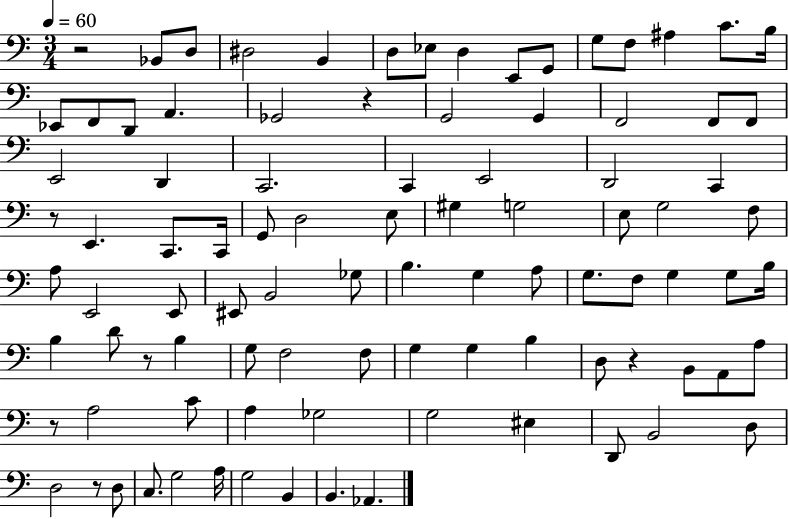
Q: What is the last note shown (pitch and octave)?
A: Ab2